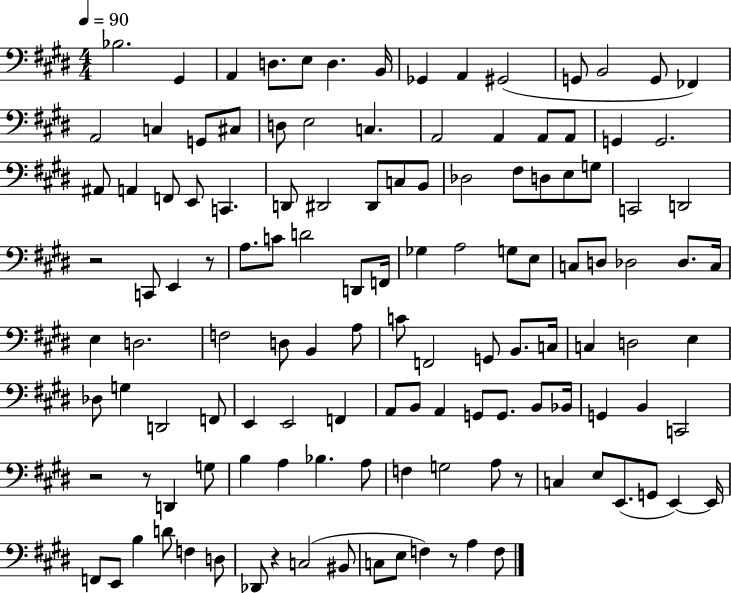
Bb3/h. G#2/q A2/q D3/e. E3/e D3/q. B2/s Gb2/q A2/q G#2/h G2/e B2/h G2/e Fb2/q A2/h C3/q G2/e C#3/e D3/e E3/h C3/q. A2/h A2/q A2/e A2/e G2/q G2/h. A#2/e A2/q F2/e E2/e C2/q. D2/e D#2/h D#2/e C3/e B2/e Db3/h F#3/e D3/e E3/e G3/e C2/h D2/h R/h C2/e E2/q R/e A3/e. C4/e D4/h D2/e F2/s Gb3/q A3/h G3/e E3/e C3/e D3/e Db3/h Db3/e. C3/s E3/q D3/h. F3/h D3/e B2/q A3/e C4/e F2/h G2/e B2/e. C3/s C3/q D3/h E3/q Db3/e G3/q D2/h F2/e E2/q E2/h F2/q A2/e B2/e A2/q G2/e G2/e. B2/e Bb2/s G2/q B2/q C2/h R/h R/e D2/q G3/e B3/q A3/q Bb3/q. A3/e F3/q G3/h A3/e R/e C3/q E3/e E2/e. G2/e E2/q E2/s F2/e E2/e B3/q D4/e F3/q D3/e Db2/e R/q C3/h B#2/e C3/e E3/e F3/q R/e A3/q F3/e